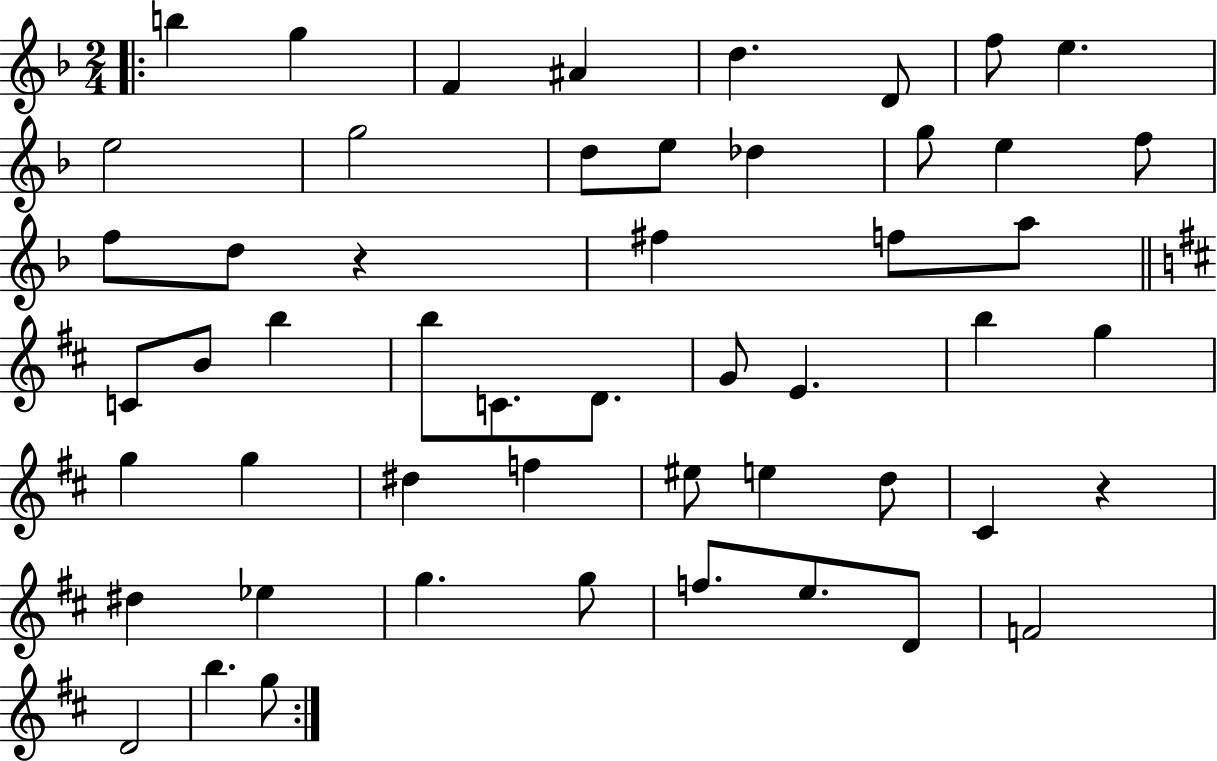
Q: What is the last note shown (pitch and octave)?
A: G5